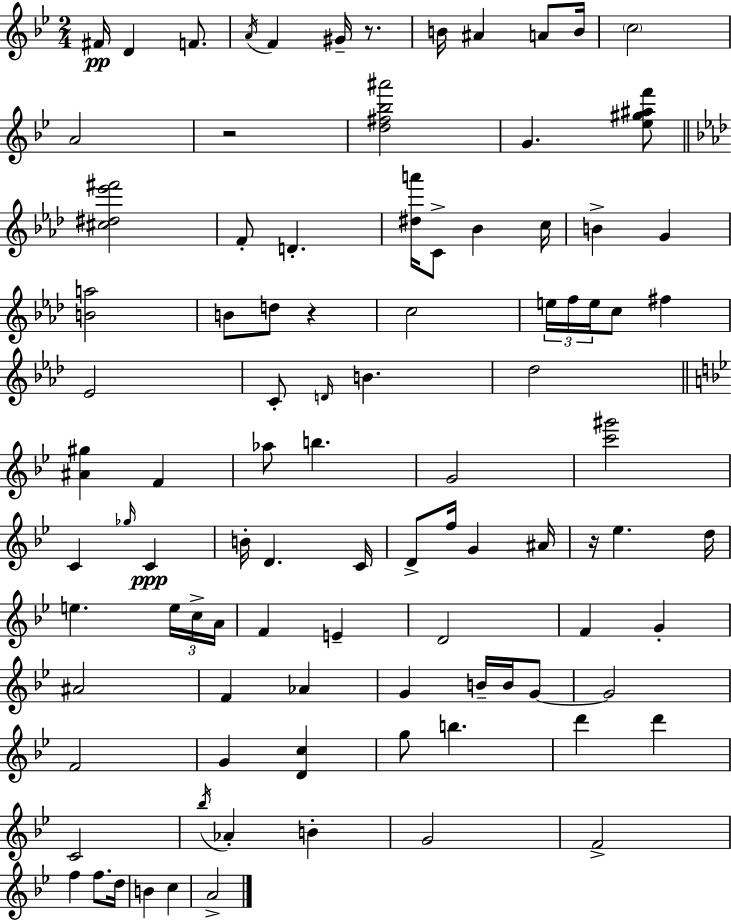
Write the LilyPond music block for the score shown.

{
  \clef treble
  \numericTimeSignature
  \time 2/4
  \key bes \major
  fis'16\pp d'4 f'8. | \acciaccatura { a'16 } f'4 gis'16-- r8. | b'16 ais'4 a'8 b'16 | \parenthesize c''2 | \break a'2 | r2 | <d'' fis'' bes'' ais'''>2 | g'4. <ees'' gis'' ais'' f'''>8 | \break \bar "||" \break \key aes \major <cis'' dis'' ees''' fis'''>2 | f'8-. d'4.-. | <dis'' a'''>16 c'8-> bes'4 c''16 | b'4-> g'4 | \break <b' a''>2 | b'8 d''8 r4 | c''2 | \tuplet 3/2 { e''16 f''16 e''16 } c''8 fis''4 | \break ees'2 | c'8-. \grace { d'16 } b'4. | des''2 | \bar "||" \break \key bes \major <ais' gis''>4 f'4 | aes''8 b''4. | g'2 | <c''' gis'''>2 | \break c'4 \grace { ges''16 }\ppp c'4 | b'16-. d'4. c'16 | d'8-> f''16 g'4 ais'16 | r16 ees''4. d''16 | \break e''4. \tuplet 3/2 { e''16 c''16-> a'16 } | f'4 e'4-- | d'2 | f'4 g'4-. | \break ais'2 | f'4 aes'4 | g'4 b'16-- b'16 g'8~ | g'2 | \break f'2 | g'4 <d' c''>4 | g''8 b''4. | d'''4 d'''4 | \break c'2 | \acciaccatura { bes''16 } aes'4-. b'4-. | g'2 | f'2-> | \break f''4 f''8. d''16 | b'4 c''4 | a'2-> | \bar "|."
}